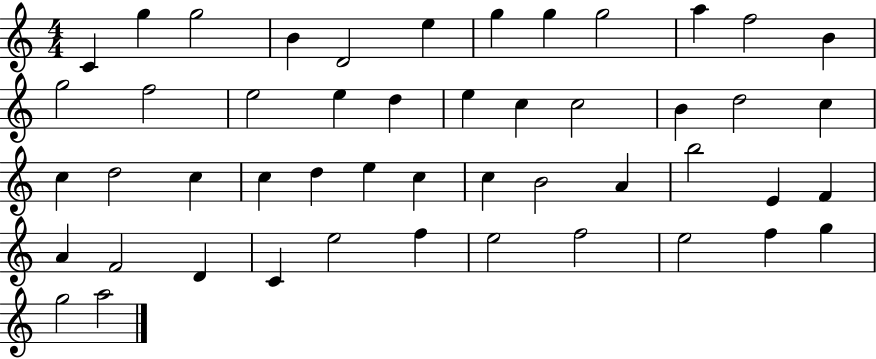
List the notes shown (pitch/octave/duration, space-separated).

C4/q G5/q G5/h B4/q D4/h E5/q G5/q G5/q G5/h A5/q F5/h B4/q G5/h F5/h E5/h E5/q D5/q E5/q C5/q C5/h B4/q D5/h C5/q C5/q D5/h C5/q C5/q D5/q E5/q C5/q C5/q B4/h A4/q B5/h E4/q F4/q A4/q F4/h D4/q C4/q E5/h F5/q E5/h F5/h E5/h F5/q G5/q G5/h A5/h